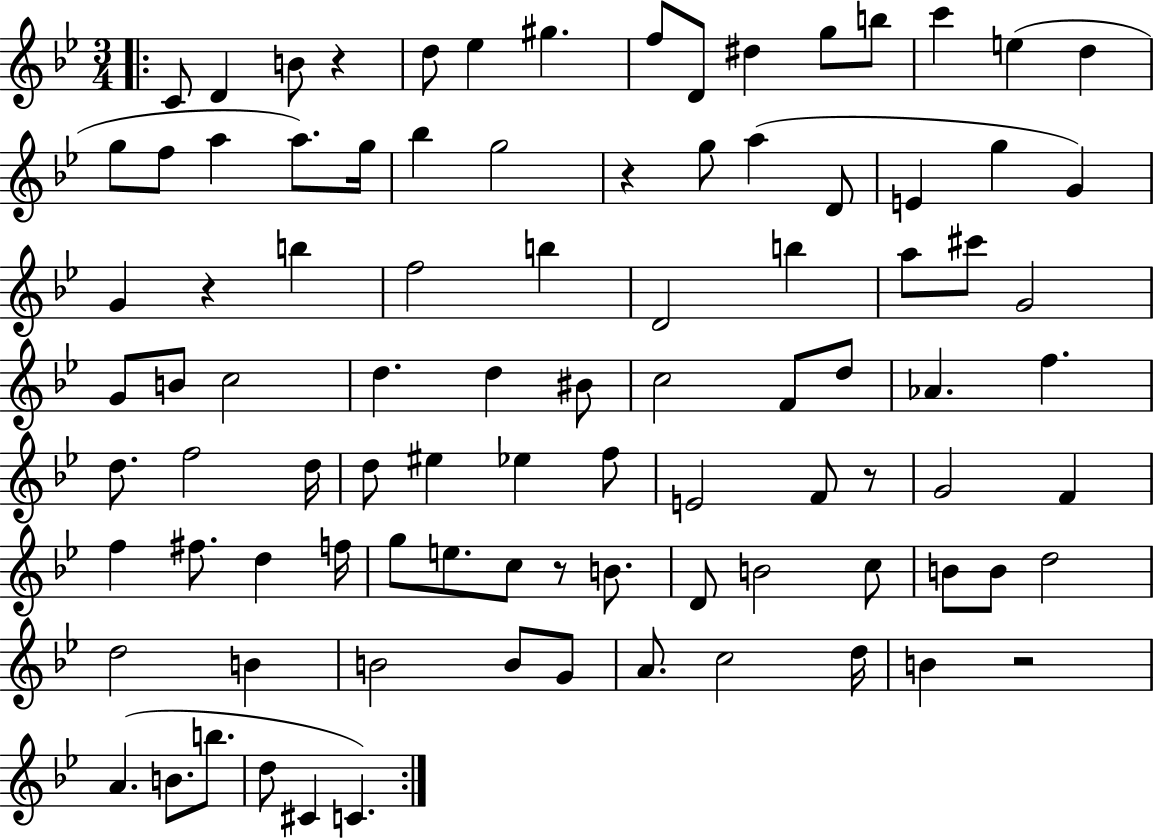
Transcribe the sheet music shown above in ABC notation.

X:1
T:
M:3/4
L:1/8
K:Bb
|: C D2 =B z2 | d e2 ^g3 | f D ^d2 g =b | c'2 (=e2 d2 |
g f a2 a3/2) g/2 | b2 g4 | z2 g (a2 D | =E2 g2 G2) |
G2 z2 =b2 | f4 =b2 | D4 =b2 | a ^c' G4 |
G =B c4 | d3 d2 ^B | c4 F d | _A3 f3 |
d3/2 f4 d/2 | d ^e2 _e2 f | =E4 F z | G4 F2 |
f2 ^f3/2 d2 =f/2 | g =e3/2 c z =B3/2 | D =B4 c | =B =B d4 |
d4 =B2 | =B4 =B G | A3/2 c4 d/2 | =B2 z4 |
(A3 =B3/2 =b3/2 | d ^C2 =C3) :|